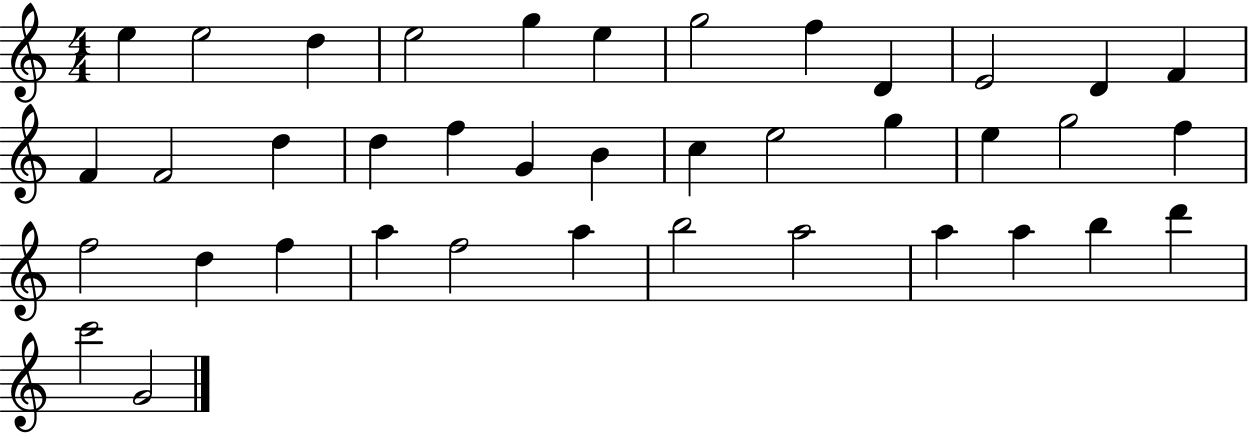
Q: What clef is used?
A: treble